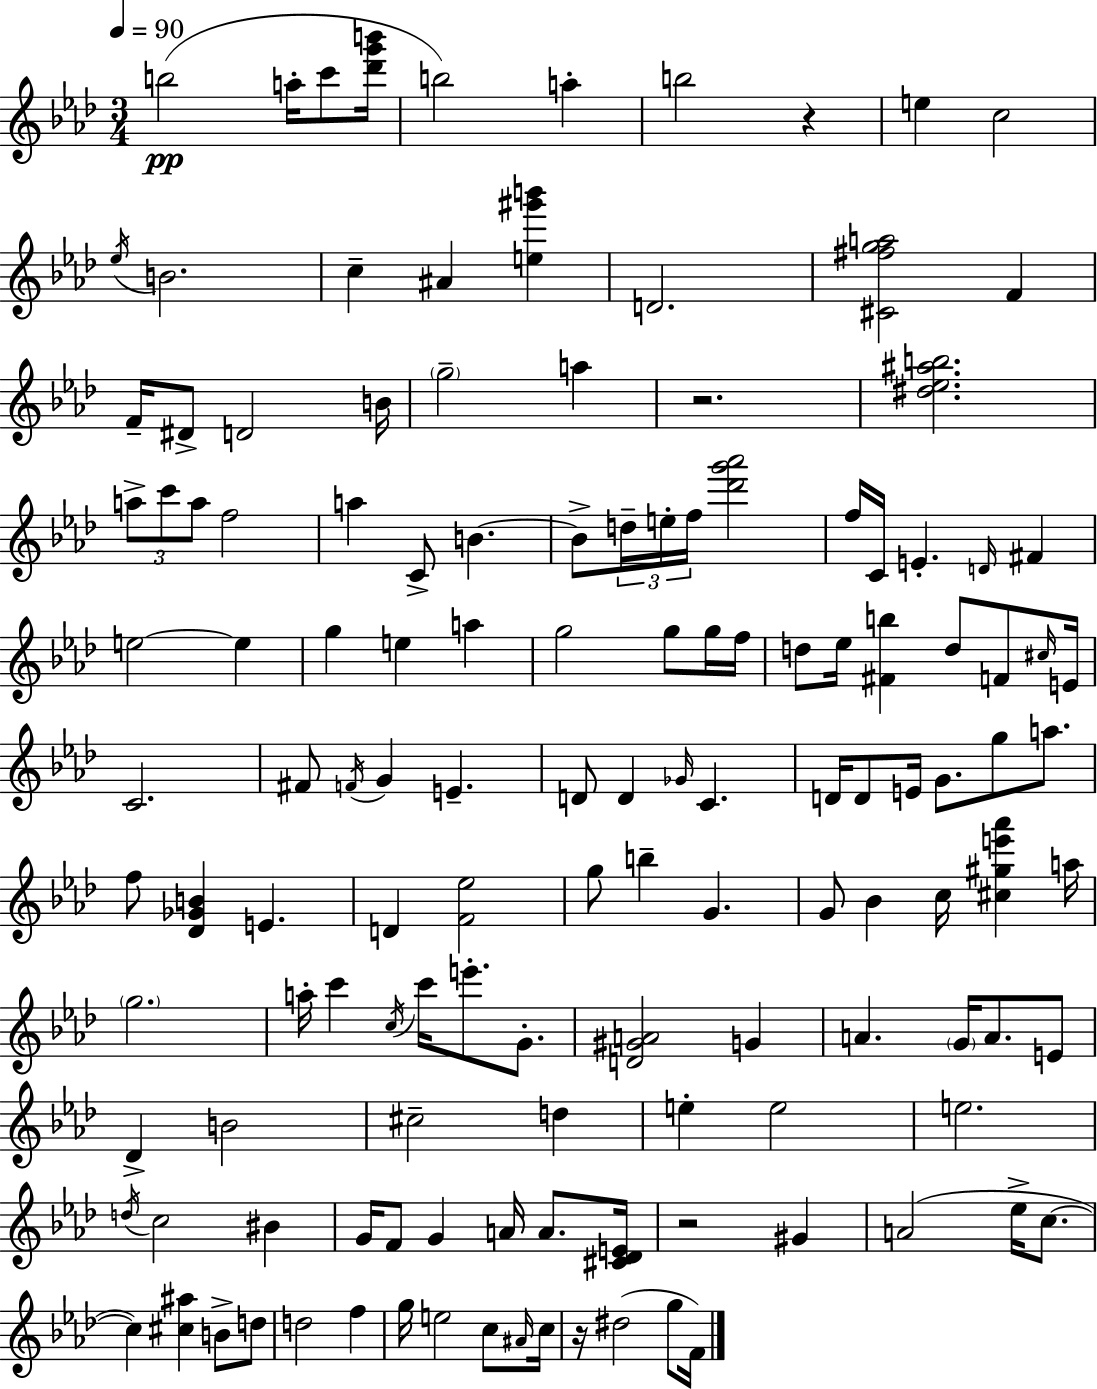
X:1
T:
M:3/4
L:1/8
Q:1/4=90
K:Fm
(!pp!=b4 .=a/2 c' [d'g'=b']/2 | =b4) .=a2 | =b4 z2 | =e2 c4 |
{/e/2} =B6 | !tenuto!c2 ^A2 [=e^g'=b']2 | =D6 | [^C^fg=a]4 =F2 |
!tenuto!F/2 !accent!^D =D4 =B/2 | !tenuto!g4 =a2 | z6 | [^de^a=b]6 |
(3!accent!=a c' =a f4 | =a2 !accent!C =B3- | !accent!=B (3!tenuto!=d/2 .=e/2 f/2 [_d'g'a']4 | f/2 C/2 .=E3 {=D/2} ^F2 |
=e4- =e2 | g2 =e2 =a2 | g4 g g/2 f/2 | =d e/2 [^F=b]2 =d =F {^c/2} =E/2 |
C6 | ^F {/=F/2} G2 !tenuto!=E3 | =D =D2 {_G/2} C3 | =D/2 =D =E/2 G3/2 g =a3/2 |
f [D_G=B]2 =E3 | =D2 [Fe]4 | g !tenuto!=b2 G3 | G B2 c/2 [^c^g=e'a']2 =a/2 |
g6 | .=a/2 c'2 {/c/2} c'/2 .=e'3/2 .G3/2 | [=D^G=A]4 =G2 | =A3 G/2 =A3/2 =E |
!accent!D2 =B4 | !tenuto!^c4 =d2 | .=e2 =e4 | =e6 |
{/=d/2} c4 ^B2 | G/2 F G2 =A/2 =A3/2 [^CD=E]/2 | z4 ^G2 | (=A4 !accent!e/2 c3/2- |
c2) [^c^a]2 !accent!=B =d | =d4 f2 | g/2 =e4 c {^A/2} c/2 | z/2 (^d4 g F/2) |]